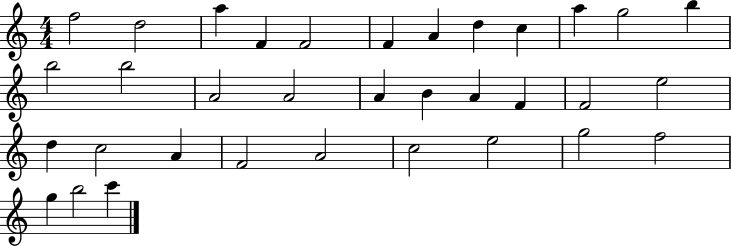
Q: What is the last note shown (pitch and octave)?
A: C6